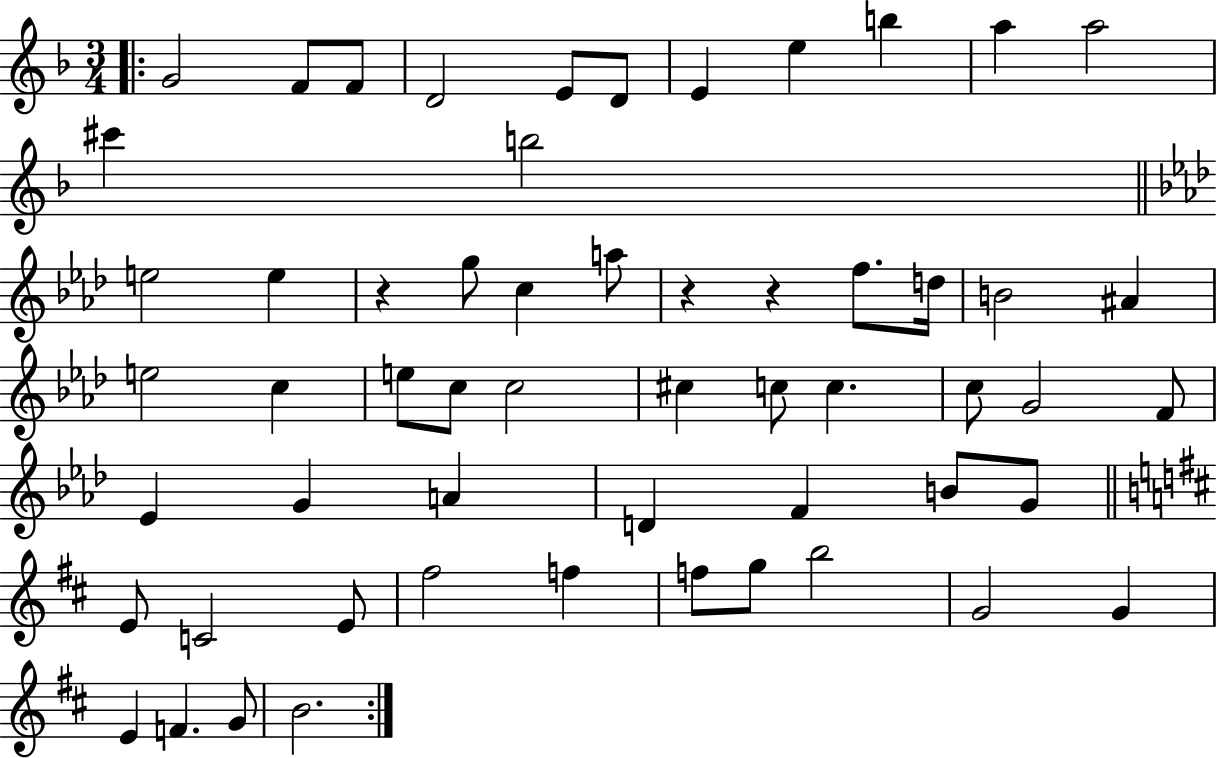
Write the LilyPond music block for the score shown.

{
  \clef treble
  \numericTimeSignature
  \time 3/4
  \key f \major
  \repeat volta 2 { \bar ".|:" g'2 f'8 f'8 | d'2 e'8 d'8 | e'4 e''4 b''4 | a''4 a''2 | \break cis'''4 b''2 | \bar "||" \break \key aes \major e''2 e''4 | r4 g''8 c''4 a''8 | r4 r4 f''8. d''16 | b'2 ais'4 | \break e''2 c''4 | e''8 c''8 c''2 | cis''4 c''8 c''4. | c''8 g'2 f'8 | \break ees'4 g'4 a'4 | d'4 f'4 b'8 g'8 | \bar "||" \break \key b \minor e'8 c'2 e'8 | fis''2 f''4 | f''8 g''8 b''2 | g'2 g'4 | \break e'4 f'4. g'8 | b'2. | }
}